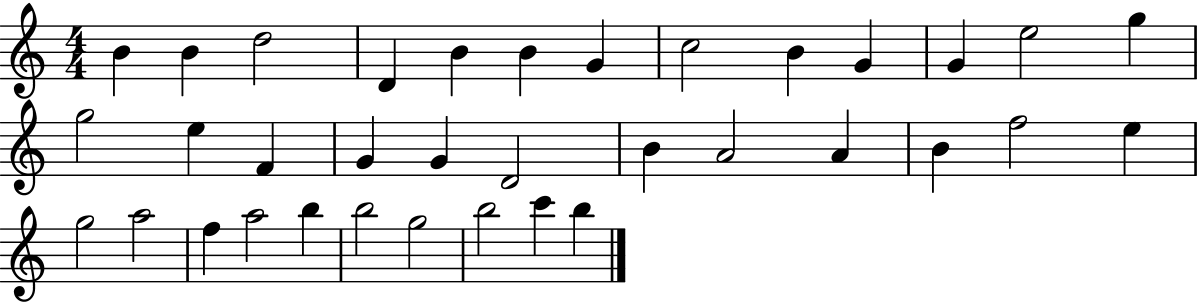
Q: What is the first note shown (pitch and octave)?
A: B4